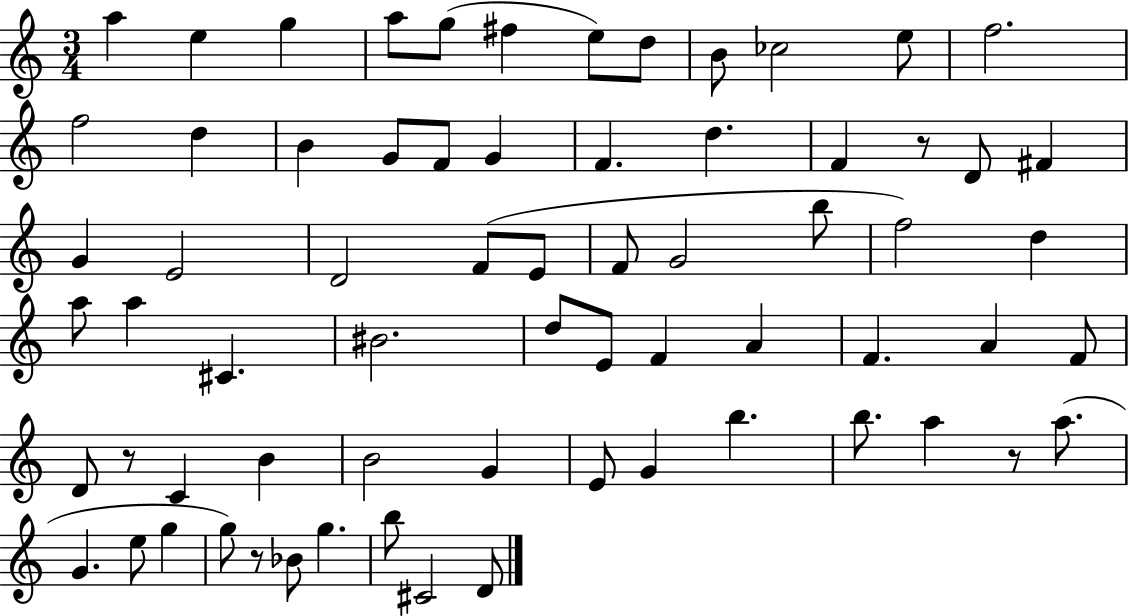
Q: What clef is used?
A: treble